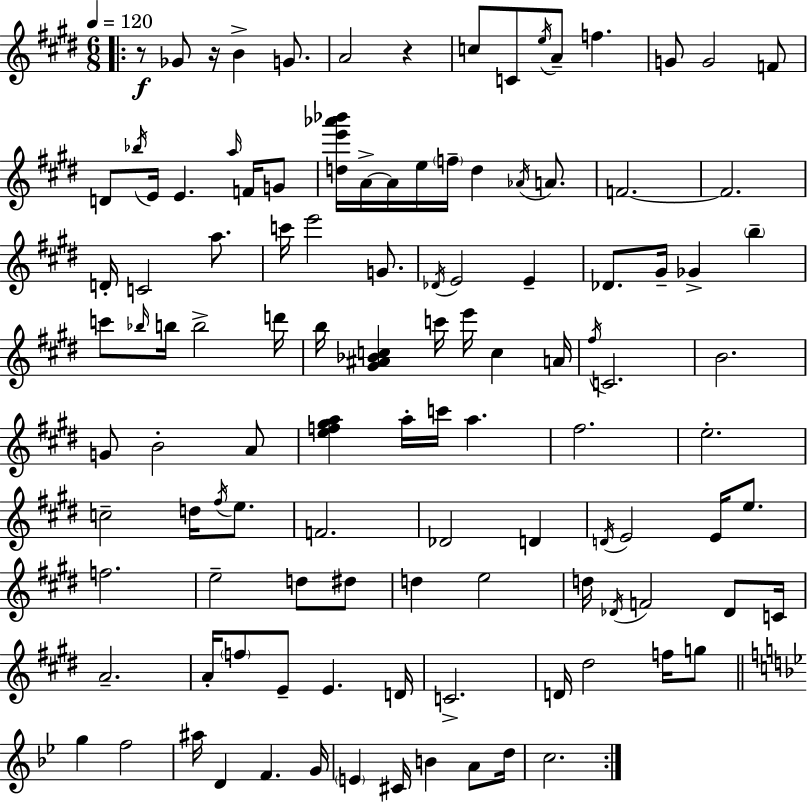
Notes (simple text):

R/e Gb4/e R/s B4/q G4/e. A4/h R/q C5/e C4/e {E5/s} A4/e F5/q. G4/e G4/h F4/e D4/e {Bb5/s} E4/s E4/q. {A5/s} F4/s G4/e [D5,E6,Ab6,Bb6]/s A4/s A4/s E5/s F5/s D5/q {Ab4/s} A4/e. F4/h. F4/h. D4/s C4/h A5/e. C6/s E6/h G4/e. {Db4/s} E4/h E4/q Db4/e. G#4/s Gb4/q B5/q C6/e {Bb5/s} B5/s B5/h D6/s B5/s [G#4,A#4,Bb4,C5]/q C6/s E6/s C5/q A4/s {F#5/s} C4/h. B4/h. G4/e B4/h A4/e [E5,F5,G#5,A5]/q A5/s C6/s A5/q. F#5/h. E5/h. C5/h D5/s {F#5/s} E5/e. F4/h. Db4/h D4/q {D4/s} E4/h E4/s E5/e. F5/h. E5/h D5/e D#5/e D5/q E5/h D5/s {Db4/s} F4/h Db4/e C4/s A4/h. A4/s F5/e E4/e E4/q. D4/s C4/h. D4/s D#5/h F5/s G5/e G5/q F5/h A#5/s D4/q F4/q. G4/s E4/q C#4/s B4/q A4/e D5/s C5/h.